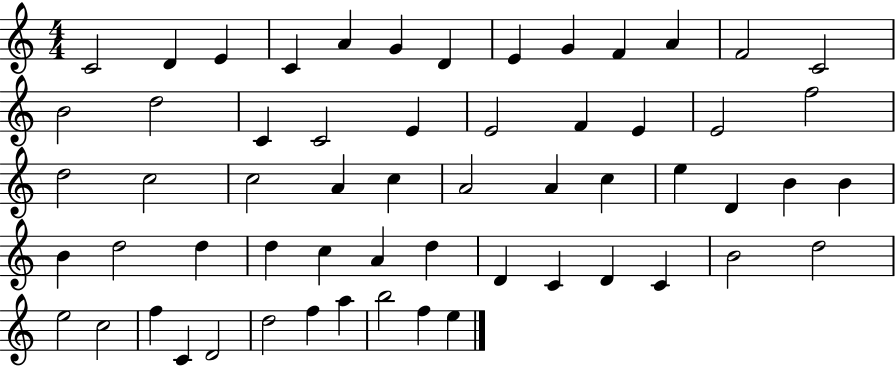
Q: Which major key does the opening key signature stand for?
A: C major